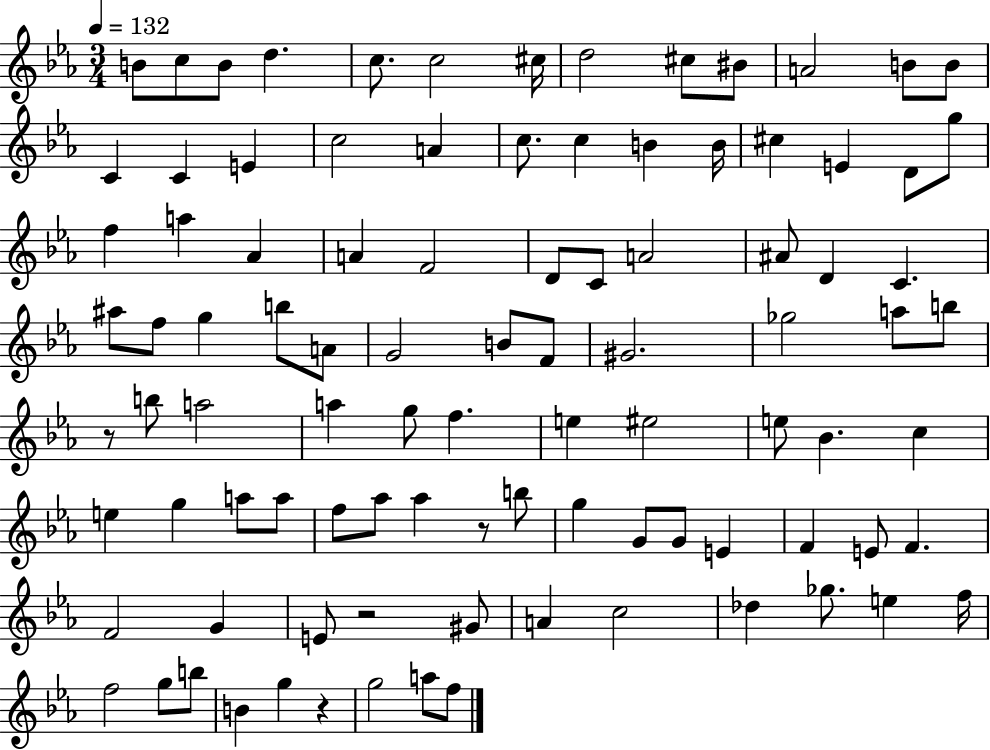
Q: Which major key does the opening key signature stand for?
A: Eb major